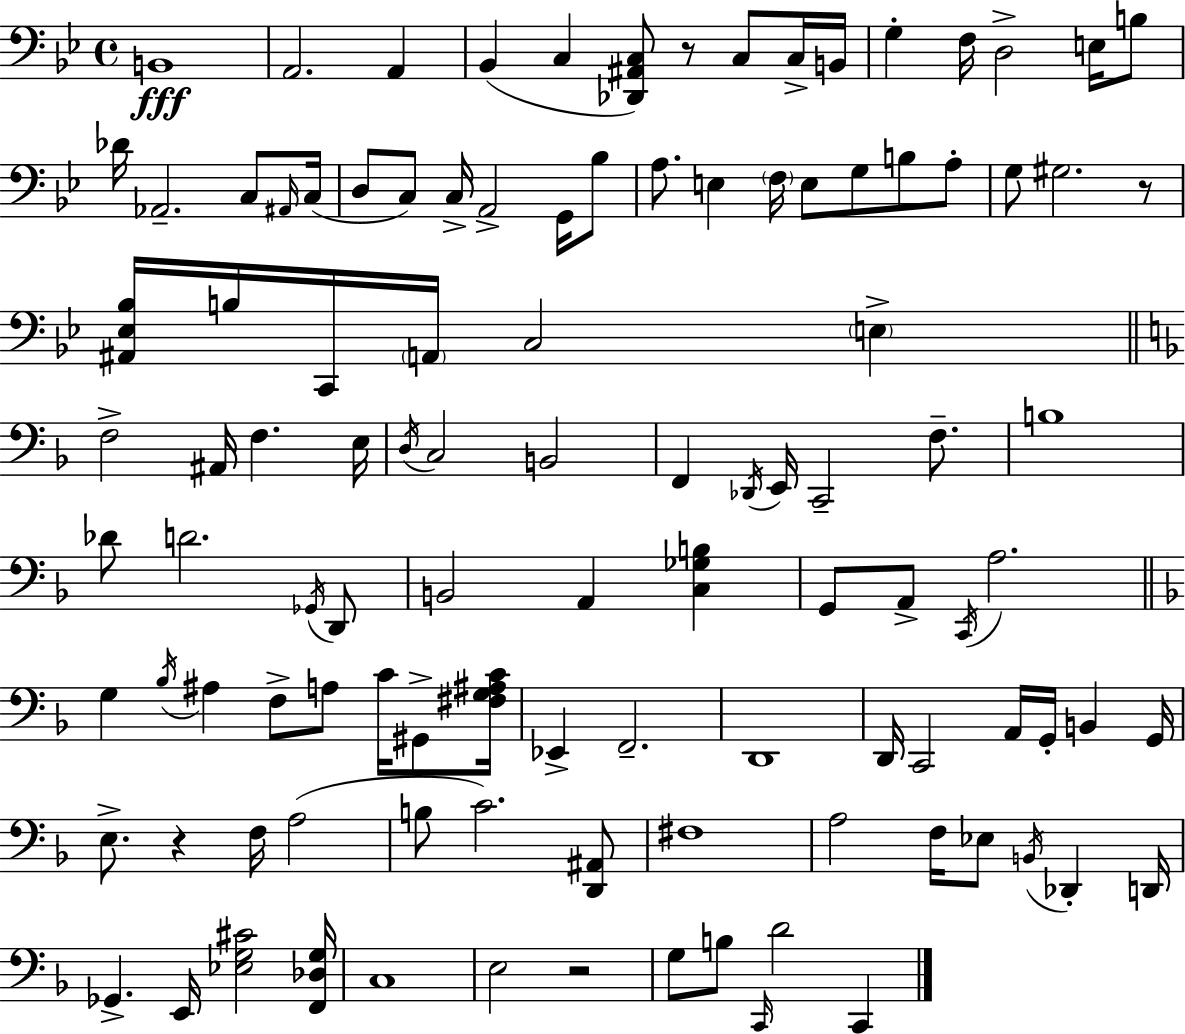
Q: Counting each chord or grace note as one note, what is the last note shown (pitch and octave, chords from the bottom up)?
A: C2